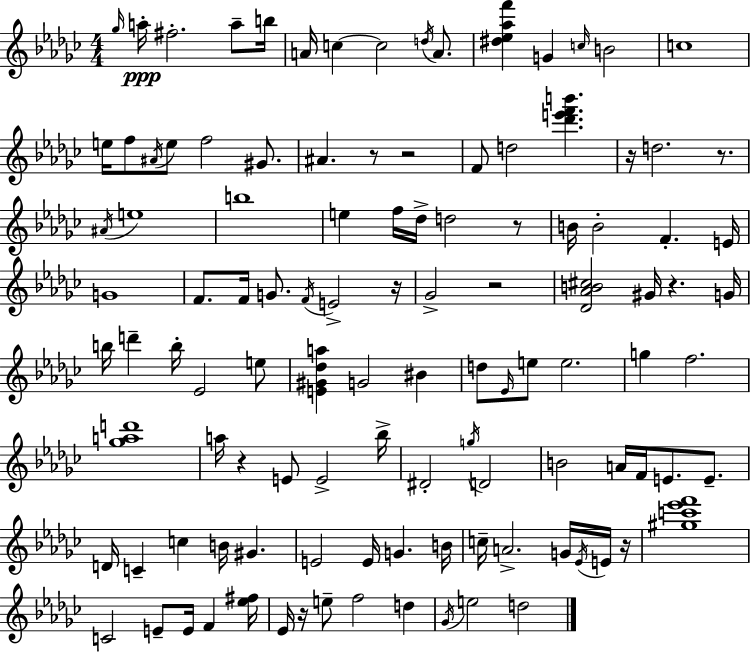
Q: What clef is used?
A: treble